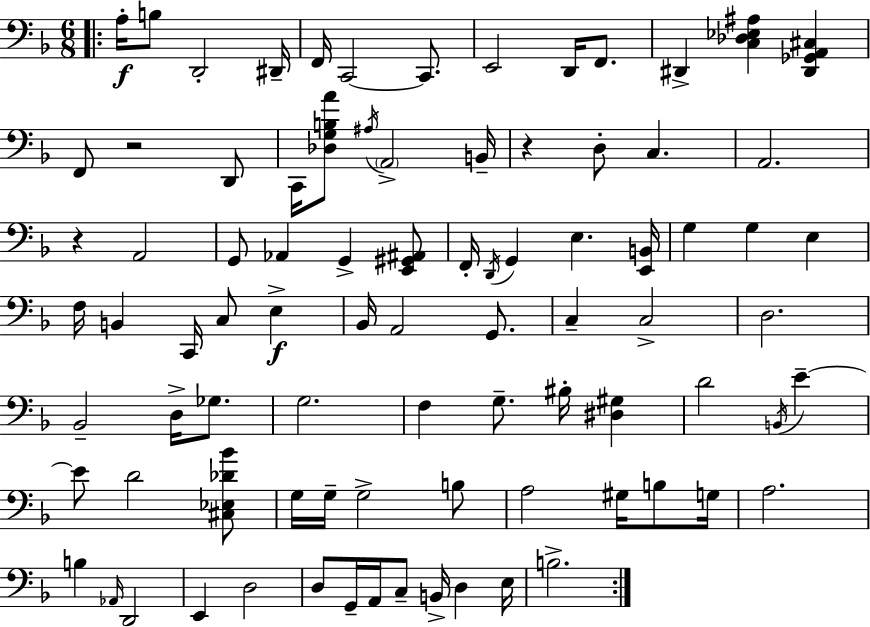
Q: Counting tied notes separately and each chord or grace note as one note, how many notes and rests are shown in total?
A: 86